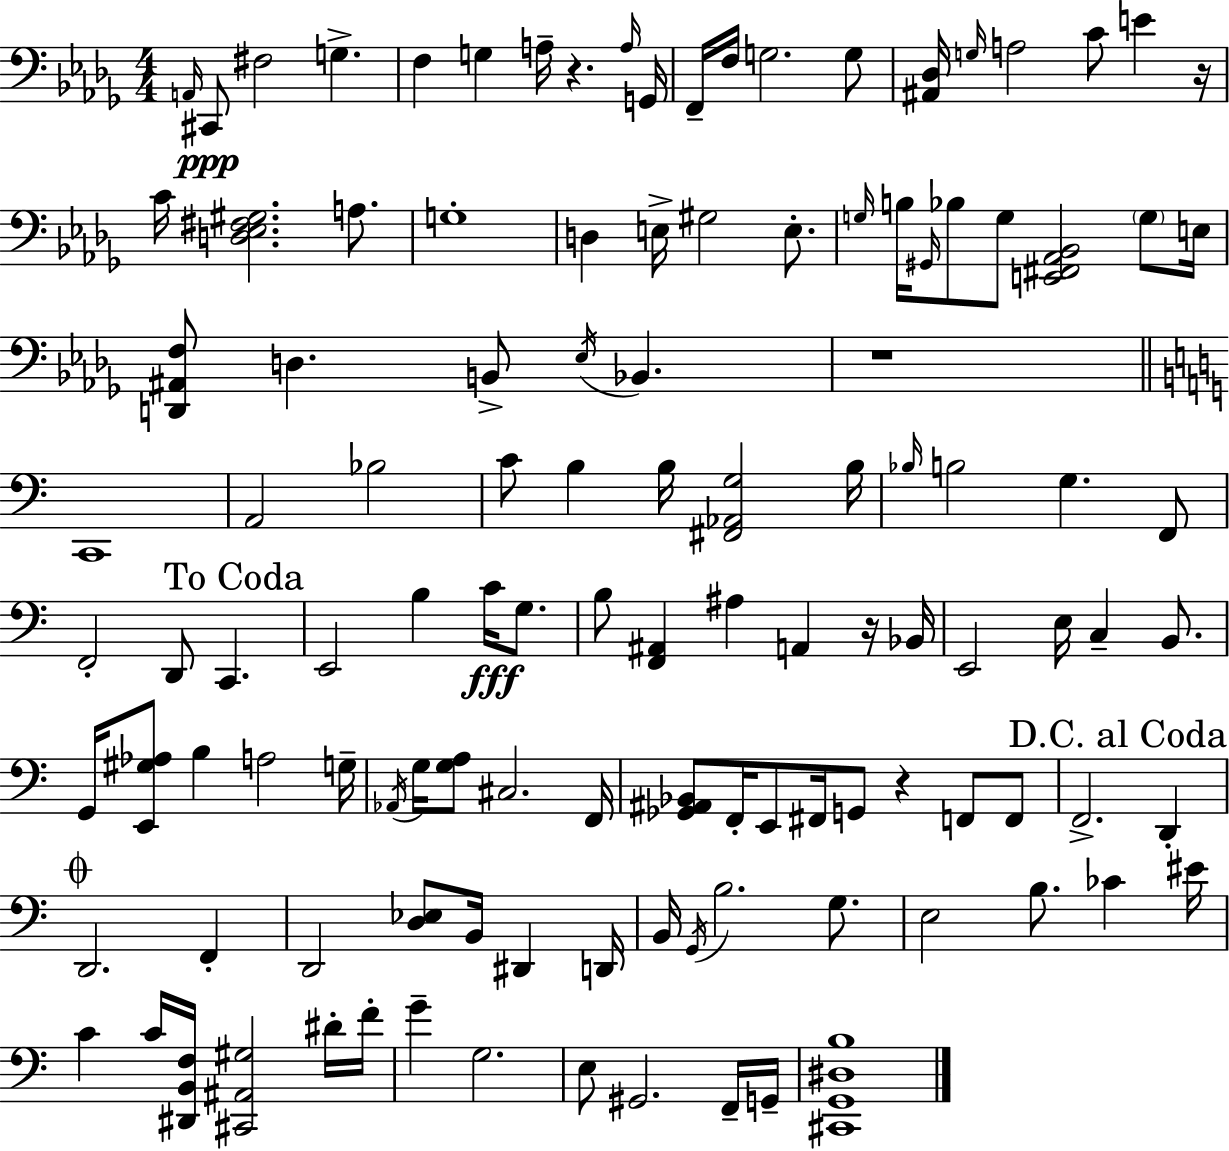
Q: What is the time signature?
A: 4/4